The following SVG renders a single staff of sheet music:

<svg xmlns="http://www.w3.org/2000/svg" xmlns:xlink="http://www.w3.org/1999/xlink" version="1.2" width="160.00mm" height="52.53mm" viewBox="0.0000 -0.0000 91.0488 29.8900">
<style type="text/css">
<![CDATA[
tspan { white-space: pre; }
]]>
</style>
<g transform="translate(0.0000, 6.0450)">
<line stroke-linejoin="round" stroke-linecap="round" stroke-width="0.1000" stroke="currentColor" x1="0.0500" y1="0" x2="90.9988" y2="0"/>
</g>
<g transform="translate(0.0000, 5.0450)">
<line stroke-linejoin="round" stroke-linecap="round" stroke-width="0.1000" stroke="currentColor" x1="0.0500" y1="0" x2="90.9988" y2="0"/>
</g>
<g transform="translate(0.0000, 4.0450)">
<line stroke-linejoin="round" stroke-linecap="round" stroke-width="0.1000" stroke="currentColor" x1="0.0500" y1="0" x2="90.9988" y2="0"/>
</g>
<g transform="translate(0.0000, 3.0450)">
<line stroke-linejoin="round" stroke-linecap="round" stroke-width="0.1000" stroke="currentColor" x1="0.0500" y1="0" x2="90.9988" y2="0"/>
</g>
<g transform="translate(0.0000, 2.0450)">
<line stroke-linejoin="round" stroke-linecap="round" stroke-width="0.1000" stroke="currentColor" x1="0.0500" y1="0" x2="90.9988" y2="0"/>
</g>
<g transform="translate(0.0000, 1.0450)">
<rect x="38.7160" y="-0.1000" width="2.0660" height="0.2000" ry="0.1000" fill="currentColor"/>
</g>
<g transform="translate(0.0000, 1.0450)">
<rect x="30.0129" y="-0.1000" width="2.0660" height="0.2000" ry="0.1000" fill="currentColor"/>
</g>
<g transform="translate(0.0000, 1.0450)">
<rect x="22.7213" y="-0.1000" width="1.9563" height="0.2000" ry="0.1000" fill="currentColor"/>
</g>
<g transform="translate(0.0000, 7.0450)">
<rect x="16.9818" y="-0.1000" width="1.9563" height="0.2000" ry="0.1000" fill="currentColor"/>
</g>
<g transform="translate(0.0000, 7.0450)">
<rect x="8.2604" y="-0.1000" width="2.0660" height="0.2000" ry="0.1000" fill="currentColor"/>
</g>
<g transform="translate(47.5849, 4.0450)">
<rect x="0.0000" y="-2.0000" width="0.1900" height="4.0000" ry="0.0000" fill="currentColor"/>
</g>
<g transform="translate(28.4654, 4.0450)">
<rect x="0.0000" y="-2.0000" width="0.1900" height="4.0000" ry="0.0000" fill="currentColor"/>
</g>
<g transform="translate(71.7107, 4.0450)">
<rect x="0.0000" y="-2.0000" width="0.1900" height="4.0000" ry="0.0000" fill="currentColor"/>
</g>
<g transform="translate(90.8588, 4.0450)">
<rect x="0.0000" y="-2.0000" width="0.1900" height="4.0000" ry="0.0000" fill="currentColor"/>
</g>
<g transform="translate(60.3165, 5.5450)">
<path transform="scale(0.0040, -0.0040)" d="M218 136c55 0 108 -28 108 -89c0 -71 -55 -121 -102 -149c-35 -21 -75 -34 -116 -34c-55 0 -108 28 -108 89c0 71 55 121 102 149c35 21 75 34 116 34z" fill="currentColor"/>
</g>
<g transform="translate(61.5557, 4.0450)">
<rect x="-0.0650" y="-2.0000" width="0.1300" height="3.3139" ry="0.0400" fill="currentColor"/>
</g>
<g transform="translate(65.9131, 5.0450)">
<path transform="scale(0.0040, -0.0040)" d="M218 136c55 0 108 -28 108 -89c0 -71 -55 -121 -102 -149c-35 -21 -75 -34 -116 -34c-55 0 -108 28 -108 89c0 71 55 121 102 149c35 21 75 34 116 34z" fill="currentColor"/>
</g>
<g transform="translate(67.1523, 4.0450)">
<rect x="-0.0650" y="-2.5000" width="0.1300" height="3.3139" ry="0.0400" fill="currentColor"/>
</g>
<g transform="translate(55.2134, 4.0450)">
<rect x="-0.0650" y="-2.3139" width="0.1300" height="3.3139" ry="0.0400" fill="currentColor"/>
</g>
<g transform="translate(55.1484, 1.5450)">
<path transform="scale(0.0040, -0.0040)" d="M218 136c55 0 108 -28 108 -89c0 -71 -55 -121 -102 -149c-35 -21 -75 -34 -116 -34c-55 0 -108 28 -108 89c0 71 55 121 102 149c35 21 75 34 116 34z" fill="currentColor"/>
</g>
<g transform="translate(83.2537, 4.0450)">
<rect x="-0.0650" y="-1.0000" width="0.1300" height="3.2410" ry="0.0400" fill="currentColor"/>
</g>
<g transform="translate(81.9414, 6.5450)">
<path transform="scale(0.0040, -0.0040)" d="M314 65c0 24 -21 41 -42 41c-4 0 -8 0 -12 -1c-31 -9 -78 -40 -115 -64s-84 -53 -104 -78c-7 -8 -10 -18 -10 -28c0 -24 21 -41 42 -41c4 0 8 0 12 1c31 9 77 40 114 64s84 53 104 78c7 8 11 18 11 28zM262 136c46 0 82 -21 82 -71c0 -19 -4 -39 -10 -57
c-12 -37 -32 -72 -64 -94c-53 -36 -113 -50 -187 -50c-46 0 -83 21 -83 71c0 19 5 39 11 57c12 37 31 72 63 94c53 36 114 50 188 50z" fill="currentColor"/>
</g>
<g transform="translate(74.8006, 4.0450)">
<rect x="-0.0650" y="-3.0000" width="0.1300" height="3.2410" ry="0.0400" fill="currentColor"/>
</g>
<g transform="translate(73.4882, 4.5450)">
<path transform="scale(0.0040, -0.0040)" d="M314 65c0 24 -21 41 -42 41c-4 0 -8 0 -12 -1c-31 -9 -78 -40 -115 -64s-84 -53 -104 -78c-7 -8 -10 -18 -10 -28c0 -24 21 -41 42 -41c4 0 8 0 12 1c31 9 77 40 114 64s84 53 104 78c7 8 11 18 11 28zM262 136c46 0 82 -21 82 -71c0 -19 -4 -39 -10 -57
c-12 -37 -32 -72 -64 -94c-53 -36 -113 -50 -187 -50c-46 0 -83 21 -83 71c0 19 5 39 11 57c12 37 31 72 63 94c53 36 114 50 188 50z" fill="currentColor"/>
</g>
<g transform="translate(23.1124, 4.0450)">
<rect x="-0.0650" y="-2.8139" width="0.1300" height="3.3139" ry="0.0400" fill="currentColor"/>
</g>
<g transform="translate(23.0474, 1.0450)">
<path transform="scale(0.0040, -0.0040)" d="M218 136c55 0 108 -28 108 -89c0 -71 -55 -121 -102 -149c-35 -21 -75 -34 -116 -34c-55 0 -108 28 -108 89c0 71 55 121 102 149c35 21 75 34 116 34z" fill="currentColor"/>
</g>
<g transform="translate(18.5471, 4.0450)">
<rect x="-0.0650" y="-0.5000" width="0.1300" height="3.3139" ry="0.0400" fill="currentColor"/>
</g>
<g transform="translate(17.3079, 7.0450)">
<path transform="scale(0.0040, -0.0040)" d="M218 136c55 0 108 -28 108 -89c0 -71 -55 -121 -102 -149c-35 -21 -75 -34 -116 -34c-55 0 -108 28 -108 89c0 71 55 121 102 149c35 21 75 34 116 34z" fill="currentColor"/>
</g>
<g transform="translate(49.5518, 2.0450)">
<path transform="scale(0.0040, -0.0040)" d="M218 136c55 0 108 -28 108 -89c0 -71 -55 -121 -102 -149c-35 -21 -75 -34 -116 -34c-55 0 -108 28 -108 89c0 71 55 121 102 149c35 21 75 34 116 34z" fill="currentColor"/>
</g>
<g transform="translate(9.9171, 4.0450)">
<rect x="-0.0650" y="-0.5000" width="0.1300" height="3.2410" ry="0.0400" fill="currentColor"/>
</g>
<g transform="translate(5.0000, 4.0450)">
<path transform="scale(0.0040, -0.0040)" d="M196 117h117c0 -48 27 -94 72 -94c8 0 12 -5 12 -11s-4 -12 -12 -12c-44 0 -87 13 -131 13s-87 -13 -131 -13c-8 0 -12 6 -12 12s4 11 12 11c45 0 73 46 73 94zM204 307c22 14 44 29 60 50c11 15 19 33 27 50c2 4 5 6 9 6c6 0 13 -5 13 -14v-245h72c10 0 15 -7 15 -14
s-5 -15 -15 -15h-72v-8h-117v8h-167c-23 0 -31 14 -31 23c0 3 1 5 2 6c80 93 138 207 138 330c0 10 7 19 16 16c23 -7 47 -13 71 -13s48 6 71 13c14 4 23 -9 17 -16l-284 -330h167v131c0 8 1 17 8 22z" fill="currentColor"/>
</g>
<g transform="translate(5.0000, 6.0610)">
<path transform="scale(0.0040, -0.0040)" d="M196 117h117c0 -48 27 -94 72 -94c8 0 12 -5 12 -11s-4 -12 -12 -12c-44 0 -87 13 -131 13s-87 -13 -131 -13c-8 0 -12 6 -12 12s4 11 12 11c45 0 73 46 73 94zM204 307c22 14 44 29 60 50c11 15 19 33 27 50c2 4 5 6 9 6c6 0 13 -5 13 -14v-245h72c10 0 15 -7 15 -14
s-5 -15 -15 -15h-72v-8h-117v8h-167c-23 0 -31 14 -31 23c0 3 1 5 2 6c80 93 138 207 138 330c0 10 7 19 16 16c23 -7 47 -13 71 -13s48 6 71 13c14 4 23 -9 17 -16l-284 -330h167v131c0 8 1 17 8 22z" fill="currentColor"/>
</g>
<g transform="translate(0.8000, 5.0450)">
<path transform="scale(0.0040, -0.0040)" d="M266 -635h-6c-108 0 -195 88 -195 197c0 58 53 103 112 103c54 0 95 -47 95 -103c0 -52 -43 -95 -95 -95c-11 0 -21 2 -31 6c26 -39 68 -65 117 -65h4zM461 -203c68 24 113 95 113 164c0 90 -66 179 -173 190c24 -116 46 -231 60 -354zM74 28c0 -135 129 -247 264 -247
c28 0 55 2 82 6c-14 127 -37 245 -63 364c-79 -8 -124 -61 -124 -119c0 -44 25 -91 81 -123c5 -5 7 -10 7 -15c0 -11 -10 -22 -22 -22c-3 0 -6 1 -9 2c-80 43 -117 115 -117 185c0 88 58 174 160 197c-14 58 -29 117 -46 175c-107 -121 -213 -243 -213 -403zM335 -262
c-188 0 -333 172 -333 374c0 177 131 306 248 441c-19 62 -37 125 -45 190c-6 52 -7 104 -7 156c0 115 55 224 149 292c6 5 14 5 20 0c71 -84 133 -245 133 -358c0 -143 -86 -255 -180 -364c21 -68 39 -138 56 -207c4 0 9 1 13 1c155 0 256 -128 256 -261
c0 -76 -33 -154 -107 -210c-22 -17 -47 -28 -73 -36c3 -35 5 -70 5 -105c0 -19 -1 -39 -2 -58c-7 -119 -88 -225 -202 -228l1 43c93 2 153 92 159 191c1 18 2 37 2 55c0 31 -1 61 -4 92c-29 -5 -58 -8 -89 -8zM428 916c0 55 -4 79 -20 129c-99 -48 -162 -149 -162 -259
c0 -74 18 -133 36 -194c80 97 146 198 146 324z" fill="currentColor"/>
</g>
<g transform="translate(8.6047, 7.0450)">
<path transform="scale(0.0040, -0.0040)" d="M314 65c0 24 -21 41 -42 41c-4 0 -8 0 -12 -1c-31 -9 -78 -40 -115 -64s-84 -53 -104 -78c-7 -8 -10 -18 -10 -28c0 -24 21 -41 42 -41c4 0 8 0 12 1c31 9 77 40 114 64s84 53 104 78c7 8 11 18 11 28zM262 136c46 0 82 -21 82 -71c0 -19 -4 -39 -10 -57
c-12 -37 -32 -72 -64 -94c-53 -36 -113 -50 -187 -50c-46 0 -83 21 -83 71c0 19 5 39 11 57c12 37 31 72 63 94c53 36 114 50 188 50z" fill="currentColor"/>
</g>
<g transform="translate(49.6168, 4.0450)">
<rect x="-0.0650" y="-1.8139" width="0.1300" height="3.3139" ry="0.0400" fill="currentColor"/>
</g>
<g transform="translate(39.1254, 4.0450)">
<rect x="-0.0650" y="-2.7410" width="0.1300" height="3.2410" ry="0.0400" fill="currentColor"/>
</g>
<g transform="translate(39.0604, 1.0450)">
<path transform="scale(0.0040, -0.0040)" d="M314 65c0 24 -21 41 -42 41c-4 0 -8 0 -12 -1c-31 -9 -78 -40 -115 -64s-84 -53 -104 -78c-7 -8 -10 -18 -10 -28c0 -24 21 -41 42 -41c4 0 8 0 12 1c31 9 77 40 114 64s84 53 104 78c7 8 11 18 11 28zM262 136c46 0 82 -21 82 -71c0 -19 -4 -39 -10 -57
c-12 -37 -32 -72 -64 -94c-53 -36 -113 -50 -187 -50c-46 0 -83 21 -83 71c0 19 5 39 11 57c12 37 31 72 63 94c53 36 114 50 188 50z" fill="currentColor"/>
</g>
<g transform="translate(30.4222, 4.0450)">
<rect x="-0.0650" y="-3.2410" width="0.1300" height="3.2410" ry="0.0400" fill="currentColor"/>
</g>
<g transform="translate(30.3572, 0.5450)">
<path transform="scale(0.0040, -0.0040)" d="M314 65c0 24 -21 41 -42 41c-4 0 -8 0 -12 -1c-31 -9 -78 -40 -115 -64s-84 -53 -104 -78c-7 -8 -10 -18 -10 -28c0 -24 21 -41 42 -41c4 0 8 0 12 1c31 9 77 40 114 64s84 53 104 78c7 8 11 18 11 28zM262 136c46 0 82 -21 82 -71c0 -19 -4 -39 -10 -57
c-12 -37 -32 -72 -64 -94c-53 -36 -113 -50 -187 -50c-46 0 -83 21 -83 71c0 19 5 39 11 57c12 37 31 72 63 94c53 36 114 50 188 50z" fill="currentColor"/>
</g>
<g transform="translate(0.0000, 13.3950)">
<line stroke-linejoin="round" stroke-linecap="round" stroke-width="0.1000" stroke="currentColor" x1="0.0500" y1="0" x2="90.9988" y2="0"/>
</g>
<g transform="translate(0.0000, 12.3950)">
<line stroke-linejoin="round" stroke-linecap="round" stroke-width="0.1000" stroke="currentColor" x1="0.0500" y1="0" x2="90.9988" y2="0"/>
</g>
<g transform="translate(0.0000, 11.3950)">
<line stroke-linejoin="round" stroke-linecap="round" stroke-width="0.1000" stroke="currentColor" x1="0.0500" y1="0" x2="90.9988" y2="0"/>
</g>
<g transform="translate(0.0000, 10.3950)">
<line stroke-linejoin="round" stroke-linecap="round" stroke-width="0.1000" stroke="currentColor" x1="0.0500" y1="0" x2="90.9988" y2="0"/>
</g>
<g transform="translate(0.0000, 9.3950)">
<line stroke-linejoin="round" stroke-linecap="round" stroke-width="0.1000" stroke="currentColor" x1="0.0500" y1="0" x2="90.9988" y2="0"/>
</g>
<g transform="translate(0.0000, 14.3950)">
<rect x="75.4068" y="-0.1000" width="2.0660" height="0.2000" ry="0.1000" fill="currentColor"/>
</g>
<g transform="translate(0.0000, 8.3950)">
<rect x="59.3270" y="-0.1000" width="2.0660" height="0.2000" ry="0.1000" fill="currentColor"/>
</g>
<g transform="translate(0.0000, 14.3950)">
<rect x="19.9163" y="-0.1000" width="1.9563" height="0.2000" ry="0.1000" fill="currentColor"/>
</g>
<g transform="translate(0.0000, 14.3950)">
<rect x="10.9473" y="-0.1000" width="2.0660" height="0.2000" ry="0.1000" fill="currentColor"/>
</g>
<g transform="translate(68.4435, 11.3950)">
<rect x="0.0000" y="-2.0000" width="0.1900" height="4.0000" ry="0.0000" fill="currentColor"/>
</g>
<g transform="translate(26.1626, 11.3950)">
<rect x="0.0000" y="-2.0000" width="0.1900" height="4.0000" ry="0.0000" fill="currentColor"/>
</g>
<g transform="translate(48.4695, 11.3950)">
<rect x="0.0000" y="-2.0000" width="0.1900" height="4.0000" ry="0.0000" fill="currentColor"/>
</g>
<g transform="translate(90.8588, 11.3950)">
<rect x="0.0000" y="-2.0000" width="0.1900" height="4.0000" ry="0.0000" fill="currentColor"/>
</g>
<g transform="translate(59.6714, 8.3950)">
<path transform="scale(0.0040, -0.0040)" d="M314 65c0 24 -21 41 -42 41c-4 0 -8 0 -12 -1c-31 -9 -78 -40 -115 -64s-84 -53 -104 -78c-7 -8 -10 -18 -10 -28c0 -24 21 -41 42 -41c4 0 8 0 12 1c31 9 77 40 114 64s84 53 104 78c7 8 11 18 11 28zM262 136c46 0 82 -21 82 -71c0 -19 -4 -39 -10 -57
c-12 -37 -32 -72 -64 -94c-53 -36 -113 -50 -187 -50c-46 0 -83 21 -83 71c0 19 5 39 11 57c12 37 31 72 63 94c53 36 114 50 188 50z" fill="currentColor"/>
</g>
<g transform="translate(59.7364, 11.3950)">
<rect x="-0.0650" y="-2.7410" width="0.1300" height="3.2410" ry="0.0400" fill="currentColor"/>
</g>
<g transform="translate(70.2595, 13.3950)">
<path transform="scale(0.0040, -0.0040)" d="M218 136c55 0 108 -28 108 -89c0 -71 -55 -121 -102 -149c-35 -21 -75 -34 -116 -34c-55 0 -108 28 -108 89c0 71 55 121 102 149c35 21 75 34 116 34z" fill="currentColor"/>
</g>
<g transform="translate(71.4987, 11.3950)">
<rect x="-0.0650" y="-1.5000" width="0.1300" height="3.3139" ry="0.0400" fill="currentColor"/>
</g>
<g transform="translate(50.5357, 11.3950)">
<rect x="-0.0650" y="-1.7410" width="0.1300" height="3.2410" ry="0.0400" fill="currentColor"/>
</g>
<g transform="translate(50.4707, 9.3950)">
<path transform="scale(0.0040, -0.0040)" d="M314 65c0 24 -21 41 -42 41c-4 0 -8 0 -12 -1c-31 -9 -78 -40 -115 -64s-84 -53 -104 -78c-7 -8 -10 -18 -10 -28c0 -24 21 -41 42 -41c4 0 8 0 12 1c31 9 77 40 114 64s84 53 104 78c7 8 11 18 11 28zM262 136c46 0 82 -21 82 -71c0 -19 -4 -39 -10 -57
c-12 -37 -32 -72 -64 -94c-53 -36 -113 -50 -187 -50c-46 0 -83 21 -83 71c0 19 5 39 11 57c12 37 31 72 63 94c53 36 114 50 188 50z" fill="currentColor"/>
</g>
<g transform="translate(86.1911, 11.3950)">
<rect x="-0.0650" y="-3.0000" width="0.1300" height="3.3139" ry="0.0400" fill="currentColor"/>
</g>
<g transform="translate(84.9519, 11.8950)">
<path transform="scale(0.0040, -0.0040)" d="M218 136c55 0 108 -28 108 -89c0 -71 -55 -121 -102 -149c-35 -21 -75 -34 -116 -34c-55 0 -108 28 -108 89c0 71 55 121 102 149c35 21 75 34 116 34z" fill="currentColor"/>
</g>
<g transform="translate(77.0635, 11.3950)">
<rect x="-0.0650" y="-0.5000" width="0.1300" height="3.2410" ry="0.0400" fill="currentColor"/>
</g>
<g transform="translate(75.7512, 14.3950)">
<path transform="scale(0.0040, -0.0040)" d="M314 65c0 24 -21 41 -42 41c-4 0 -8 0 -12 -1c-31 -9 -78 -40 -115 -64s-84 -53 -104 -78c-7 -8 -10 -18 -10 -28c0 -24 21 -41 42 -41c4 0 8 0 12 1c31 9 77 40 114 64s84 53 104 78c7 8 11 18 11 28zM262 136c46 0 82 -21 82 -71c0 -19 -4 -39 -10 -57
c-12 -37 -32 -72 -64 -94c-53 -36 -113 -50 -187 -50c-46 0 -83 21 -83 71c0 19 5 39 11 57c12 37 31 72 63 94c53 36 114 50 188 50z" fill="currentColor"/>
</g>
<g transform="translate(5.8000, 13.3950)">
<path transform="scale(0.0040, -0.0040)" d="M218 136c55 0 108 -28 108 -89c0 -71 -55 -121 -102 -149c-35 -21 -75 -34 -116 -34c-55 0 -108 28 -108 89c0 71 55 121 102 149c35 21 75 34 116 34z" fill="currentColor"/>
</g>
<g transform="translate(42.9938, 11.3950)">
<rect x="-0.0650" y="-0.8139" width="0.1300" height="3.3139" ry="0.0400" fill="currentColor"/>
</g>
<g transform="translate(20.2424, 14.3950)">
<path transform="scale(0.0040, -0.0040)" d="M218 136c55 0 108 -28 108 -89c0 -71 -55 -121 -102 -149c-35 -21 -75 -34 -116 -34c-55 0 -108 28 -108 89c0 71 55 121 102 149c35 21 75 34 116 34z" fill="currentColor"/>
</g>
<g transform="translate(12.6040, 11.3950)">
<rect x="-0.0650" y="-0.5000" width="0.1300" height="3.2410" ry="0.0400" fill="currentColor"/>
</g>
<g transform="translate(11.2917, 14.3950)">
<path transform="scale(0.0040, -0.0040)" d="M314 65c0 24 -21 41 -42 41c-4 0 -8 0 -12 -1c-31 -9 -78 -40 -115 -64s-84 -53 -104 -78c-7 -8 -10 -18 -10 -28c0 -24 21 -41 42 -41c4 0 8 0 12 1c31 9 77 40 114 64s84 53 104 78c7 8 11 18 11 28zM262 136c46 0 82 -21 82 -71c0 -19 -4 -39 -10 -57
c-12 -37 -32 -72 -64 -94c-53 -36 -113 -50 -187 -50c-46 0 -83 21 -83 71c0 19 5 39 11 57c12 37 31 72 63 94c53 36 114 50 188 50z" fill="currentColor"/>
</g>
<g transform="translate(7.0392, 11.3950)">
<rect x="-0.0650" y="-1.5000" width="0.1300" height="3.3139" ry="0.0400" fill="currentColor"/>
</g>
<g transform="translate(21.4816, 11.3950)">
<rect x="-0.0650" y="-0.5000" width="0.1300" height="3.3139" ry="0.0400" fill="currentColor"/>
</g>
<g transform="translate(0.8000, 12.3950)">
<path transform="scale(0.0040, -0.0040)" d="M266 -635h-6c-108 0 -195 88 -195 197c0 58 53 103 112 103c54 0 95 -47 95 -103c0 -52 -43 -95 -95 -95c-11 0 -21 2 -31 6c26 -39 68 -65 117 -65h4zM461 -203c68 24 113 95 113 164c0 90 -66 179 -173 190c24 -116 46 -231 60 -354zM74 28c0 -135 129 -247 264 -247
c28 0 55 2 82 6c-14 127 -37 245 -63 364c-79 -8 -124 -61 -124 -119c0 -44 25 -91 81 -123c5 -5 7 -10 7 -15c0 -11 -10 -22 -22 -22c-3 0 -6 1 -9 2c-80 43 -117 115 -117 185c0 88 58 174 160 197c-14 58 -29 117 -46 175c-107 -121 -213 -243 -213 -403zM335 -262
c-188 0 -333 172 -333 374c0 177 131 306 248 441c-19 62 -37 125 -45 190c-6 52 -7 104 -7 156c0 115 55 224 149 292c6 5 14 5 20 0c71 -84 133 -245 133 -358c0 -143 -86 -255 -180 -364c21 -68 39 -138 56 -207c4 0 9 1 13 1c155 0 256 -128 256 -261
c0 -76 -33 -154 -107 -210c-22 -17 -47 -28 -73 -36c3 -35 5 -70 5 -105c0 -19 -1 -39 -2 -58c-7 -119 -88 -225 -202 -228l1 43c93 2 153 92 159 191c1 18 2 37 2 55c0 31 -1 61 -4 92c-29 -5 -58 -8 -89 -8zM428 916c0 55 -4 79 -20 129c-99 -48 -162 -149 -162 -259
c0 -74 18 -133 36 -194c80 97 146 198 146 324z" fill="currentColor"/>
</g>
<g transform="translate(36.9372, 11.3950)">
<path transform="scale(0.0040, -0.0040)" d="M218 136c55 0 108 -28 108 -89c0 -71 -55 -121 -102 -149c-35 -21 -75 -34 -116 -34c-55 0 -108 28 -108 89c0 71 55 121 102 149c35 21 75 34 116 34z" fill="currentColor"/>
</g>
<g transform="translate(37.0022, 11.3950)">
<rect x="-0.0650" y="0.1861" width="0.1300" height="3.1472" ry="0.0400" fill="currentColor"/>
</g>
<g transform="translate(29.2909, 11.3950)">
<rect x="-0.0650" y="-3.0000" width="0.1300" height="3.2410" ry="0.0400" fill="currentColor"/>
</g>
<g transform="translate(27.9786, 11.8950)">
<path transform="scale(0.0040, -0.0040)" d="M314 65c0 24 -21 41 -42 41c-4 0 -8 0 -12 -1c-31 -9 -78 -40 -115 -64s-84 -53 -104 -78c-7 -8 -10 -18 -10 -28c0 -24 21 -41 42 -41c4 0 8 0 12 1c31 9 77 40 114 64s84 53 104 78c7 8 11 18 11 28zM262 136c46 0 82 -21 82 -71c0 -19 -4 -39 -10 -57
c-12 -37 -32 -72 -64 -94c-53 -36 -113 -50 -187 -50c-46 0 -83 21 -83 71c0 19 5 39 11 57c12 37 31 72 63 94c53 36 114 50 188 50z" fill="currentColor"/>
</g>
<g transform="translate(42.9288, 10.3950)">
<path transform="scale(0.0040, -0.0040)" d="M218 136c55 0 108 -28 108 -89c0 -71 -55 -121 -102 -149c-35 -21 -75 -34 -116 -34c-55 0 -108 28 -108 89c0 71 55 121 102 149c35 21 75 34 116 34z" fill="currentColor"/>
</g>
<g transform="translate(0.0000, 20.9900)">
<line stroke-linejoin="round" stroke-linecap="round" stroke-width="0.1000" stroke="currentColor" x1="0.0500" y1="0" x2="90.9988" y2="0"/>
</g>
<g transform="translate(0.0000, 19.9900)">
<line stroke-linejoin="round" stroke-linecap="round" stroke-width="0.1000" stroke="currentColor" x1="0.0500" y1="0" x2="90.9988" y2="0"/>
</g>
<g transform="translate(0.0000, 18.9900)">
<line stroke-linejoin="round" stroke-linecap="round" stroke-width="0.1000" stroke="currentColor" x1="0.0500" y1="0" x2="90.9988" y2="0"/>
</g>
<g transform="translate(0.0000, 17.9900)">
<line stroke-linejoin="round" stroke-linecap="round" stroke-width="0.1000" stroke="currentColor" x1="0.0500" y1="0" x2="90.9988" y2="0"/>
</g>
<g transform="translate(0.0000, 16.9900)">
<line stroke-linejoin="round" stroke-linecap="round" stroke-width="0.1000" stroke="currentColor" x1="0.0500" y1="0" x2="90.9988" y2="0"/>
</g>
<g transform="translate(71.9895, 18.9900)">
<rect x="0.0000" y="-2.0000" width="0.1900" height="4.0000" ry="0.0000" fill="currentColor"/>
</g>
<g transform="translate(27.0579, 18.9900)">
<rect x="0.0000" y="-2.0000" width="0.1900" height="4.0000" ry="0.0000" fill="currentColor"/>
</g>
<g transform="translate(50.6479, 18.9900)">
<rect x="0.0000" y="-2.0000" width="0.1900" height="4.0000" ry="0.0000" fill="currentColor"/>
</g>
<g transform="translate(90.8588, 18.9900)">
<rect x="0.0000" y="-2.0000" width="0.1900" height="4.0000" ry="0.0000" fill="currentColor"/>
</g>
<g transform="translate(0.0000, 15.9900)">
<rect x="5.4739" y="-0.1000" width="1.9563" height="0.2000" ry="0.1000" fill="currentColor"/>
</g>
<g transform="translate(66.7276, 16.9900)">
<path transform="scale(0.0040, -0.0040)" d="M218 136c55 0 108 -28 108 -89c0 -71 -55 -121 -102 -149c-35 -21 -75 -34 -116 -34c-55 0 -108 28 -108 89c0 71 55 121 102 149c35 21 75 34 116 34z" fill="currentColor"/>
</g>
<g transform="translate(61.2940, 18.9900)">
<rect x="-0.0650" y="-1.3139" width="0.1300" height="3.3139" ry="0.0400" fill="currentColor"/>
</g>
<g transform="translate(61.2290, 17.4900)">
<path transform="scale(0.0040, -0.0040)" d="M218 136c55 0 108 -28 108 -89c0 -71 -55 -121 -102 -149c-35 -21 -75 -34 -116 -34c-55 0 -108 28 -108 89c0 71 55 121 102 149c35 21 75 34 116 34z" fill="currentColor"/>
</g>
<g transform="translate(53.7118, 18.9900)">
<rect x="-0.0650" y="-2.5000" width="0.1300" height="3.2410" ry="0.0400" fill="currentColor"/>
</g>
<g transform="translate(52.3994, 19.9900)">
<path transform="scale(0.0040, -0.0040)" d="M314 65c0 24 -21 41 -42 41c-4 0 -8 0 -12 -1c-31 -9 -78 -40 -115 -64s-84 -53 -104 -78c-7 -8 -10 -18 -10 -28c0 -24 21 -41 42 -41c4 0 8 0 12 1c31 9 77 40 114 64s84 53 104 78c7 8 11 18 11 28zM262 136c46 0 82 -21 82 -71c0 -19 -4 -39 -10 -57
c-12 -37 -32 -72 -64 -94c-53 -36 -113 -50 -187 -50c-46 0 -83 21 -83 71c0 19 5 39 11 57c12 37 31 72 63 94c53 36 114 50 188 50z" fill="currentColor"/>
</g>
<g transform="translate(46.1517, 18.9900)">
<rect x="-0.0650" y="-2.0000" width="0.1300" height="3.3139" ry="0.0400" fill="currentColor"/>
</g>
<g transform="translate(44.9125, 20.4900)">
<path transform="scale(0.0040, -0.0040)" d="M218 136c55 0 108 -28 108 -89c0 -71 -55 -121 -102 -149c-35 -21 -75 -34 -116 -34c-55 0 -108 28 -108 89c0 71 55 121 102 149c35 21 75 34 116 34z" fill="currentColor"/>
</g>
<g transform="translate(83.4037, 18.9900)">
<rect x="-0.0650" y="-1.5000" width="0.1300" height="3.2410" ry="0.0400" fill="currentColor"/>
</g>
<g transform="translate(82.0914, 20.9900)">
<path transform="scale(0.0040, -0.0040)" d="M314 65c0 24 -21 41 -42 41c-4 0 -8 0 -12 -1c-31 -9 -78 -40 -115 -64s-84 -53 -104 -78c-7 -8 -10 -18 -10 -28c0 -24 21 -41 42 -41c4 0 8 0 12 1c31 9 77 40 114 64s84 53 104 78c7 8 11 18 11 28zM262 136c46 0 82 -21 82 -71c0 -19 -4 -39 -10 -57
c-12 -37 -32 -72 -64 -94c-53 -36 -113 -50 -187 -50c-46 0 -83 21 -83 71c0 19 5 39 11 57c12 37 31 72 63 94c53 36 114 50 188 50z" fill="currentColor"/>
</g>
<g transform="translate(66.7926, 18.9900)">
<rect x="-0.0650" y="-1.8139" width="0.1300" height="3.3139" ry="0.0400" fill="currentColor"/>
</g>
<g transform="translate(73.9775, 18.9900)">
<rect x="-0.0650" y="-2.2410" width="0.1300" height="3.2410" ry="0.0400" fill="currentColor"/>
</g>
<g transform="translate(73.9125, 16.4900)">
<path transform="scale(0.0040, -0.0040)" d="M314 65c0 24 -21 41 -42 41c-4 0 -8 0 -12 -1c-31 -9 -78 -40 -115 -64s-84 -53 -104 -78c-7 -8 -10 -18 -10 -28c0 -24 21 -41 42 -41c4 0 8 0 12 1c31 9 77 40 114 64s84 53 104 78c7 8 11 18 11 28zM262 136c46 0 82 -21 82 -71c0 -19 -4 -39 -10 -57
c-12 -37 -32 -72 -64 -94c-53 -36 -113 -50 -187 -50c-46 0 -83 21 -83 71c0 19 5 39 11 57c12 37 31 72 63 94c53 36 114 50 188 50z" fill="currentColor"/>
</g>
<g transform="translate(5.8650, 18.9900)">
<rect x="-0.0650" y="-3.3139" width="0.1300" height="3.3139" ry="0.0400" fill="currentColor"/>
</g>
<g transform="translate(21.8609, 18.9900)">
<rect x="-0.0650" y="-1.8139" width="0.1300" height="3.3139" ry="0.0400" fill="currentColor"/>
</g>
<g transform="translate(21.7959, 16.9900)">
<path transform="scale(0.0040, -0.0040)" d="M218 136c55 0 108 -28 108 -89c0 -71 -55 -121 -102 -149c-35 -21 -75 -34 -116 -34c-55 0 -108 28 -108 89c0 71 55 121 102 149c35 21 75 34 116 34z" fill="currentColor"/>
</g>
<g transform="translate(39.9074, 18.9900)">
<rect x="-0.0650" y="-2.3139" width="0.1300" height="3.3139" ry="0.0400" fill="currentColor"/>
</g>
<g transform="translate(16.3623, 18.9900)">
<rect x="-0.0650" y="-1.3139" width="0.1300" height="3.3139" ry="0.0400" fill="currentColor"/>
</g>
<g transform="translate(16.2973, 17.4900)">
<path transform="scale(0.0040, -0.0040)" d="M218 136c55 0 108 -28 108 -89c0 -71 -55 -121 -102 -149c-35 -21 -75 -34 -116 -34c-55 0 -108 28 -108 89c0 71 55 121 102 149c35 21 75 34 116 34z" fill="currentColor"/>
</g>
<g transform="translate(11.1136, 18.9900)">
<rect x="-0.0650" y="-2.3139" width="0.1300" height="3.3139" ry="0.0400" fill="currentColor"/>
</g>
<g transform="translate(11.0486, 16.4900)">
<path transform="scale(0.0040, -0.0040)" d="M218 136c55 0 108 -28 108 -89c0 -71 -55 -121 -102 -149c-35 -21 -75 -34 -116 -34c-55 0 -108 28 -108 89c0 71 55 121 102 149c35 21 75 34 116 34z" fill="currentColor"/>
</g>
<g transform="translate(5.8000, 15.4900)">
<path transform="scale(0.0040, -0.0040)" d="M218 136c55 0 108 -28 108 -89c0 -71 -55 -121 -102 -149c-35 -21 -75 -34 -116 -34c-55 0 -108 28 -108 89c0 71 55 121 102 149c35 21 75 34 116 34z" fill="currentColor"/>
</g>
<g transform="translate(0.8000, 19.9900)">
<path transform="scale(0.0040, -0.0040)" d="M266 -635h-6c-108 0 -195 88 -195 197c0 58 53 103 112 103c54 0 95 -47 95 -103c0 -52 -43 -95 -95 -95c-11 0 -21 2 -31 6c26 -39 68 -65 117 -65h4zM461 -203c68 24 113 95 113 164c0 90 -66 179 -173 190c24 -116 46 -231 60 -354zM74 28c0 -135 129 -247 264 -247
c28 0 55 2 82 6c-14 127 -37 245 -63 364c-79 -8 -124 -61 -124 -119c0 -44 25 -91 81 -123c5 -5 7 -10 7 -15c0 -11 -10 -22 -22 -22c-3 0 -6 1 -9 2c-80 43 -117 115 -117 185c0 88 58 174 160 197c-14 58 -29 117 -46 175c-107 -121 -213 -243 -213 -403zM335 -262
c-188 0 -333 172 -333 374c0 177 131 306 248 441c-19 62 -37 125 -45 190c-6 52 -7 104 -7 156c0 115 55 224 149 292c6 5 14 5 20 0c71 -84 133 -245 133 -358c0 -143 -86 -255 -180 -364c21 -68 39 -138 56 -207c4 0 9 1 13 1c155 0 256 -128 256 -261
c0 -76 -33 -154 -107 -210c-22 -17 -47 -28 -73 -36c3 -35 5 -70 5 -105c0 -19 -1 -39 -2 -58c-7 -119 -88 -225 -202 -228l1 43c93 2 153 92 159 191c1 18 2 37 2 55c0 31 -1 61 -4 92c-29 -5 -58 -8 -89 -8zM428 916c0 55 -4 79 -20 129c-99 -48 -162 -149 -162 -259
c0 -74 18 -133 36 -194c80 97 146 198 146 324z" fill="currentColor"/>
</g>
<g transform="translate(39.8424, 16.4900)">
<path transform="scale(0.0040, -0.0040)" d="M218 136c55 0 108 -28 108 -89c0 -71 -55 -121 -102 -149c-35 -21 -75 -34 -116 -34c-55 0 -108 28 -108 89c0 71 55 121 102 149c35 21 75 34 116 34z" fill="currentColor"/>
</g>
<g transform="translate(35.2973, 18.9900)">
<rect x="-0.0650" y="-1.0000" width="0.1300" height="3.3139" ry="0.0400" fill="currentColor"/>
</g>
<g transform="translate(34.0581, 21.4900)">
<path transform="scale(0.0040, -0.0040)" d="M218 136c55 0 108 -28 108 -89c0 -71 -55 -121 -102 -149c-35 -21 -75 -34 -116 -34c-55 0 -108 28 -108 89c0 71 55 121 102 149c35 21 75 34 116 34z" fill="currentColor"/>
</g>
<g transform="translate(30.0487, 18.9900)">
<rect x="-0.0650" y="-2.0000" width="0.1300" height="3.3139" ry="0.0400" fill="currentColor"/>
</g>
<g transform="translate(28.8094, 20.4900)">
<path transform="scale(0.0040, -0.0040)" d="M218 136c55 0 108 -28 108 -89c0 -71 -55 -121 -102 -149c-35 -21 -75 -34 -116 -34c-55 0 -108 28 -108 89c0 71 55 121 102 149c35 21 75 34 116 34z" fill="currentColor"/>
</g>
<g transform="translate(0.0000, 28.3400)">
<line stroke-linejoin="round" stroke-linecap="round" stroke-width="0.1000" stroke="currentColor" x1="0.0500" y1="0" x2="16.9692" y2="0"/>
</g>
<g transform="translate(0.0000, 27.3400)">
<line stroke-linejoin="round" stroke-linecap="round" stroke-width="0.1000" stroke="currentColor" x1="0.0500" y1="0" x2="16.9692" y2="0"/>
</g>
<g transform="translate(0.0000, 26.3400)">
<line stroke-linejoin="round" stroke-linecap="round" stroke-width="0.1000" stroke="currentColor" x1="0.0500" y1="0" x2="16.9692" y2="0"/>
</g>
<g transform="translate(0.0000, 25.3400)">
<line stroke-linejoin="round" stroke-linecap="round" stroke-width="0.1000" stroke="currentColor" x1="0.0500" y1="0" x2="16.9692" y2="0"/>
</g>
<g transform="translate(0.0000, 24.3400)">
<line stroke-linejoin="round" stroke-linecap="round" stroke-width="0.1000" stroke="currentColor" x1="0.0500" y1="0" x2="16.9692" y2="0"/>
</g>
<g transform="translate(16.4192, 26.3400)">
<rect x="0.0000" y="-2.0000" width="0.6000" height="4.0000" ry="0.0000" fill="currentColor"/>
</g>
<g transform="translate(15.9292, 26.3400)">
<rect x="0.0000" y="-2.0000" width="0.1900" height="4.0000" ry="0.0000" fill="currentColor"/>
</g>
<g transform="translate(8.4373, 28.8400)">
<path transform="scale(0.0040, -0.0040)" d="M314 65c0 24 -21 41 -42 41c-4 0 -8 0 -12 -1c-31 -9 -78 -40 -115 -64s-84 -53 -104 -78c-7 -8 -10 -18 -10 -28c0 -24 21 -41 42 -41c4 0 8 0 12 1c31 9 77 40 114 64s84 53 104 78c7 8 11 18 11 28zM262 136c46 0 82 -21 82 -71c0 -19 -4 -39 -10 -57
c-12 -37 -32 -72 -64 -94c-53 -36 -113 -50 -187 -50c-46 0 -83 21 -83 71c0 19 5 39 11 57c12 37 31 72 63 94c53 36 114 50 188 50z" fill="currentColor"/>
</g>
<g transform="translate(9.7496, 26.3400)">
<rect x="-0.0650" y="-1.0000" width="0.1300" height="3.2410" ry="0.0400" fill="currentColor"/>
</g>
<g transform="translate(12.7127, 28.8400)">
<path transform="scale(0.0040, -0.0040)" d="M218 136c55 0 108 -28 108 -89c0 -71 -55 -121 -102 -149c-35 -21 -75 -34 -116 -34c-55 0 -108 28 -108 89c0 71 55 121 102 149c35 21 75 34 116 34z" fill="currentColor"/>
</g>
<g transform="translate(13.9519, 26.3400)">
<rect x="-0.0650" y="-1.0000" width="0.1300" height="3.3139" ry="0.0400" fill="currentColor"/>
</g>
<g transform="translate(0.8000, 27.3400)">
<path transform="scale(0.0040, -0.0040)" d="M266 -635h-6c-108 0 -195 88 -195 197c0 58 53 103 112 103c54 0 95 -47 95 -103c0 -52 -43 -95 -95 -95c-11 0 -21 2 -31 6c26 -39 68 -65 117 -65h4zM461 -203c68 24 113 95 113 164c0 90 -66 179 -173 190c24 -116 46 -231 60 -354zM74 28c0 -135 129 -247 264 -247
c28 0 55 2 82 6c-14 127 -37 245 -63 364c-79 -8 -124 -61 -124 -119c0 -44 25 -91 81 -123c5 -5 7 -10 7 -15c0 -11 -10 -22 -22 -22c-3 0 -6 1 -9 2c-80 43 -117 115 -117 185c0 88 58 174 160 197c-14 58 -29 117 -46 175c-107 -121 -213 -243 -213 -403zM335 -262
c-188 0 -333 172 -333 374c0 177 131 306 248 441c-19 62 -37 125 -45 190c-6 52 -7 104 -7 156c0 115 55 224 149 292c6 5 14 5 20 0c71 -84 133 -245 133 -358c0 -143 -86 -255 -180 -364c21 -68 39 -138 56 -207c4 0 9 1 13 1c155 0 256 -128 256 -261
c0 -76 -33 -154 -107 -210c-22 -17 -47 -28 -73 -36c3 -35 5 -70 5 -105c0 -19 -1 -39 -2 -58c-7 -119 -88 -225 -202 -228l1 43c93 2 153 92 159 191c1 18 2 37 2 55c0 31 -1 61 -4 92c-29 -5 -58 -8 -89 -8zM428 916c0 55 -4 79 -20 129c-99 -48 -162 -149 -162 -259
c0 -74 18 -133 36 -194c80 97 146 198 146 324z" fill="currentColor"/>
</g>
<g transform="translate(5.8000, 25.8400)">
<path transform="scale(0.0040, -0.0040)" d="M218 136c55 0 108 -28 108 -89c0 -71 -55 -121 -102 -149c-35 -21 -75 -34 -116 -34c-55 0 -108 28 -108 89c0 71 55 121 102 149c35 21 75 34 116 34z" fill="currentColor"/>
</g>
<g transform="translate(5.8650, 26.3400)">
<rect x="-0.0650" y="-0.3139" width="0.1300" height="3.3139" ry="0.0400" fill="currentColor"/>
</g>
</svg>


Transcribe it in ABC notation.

X:1
T:
M:4/4
L:1/8
K:C
C4 C2 a2 | b4 a4 | f2 g2 F2 G2 | A4 D4 |
E2 C4 C2 | A4 B2 d2 | f4 a4 | E2 C4 A2 |
b2 g2 e2 f2 | F2 D2 g2 F2 | G4 e2 f2 | g4 E4 |
c2 D4 D2 |]